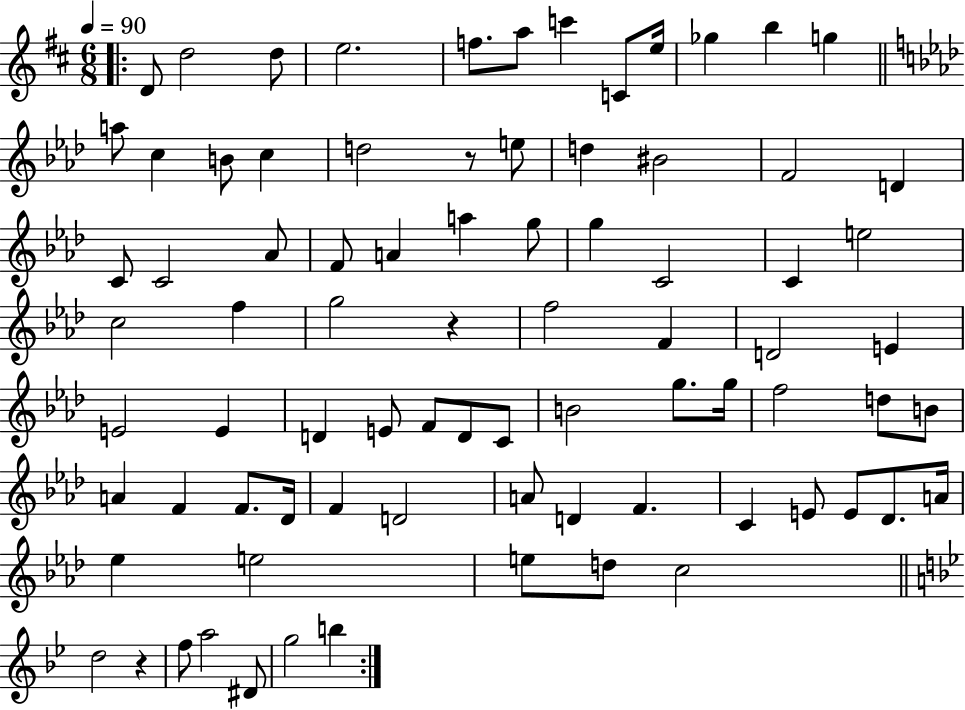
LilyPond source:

{
  \clef treble
  \numericTimeSignature
  \time 6/8
  \key d \major
  \tempo 4 = 90
  \repeat volta 2 { \bar ".|:" d'8 d''2 d''8 | e''2. | f''8. a''8 c'''4 c'8 e''16 | ges''4 b''4 g''4 | \break \bar "||" \break \key aes \major a''8 c''4 b'8 c''4 | d''2 r8 e''8 | d''4 bis'2 | f'2 d'4 | \break c'8 c'2 aes'8 | f'8 a'4 a''4 g''8 | g''4 c'2 | c'4 e''2 | \break c''2 f''4 | g''2 r4 | f''2 f'4 | d'2 e'4 | \break e'2 e'4 | d'4 e'8 f'8 d'8 c'8 | b'2 g''8. g''16 | f''2 d''8 b'8 | \break a'4 f'4 f'8. des'16 | f'4 d'2 | a'8 d'4 f'4. | c'4 e'8 e'8 des'8. a'16 | \break ees''4 e''2 | e''8 d''8 c''2 | \bar "||" \break \key bes \major d''2 r4 | f''8 a''2 dis'8 | g''2 b''4 | }
}